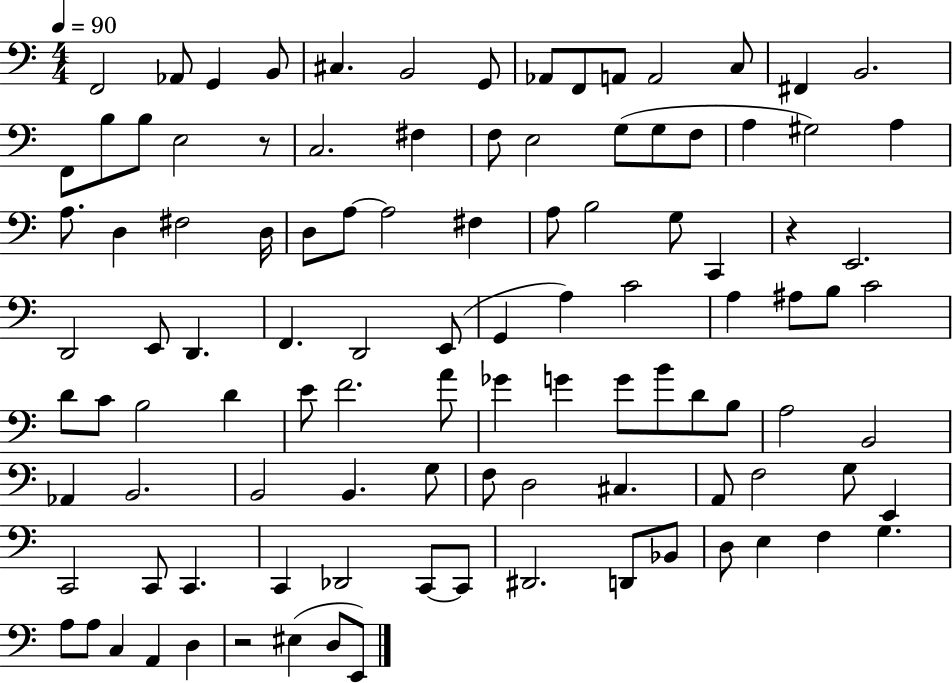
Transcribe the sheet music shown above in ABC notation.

X:1
T:
M:4/4
L:1/8
Q:1/4=90
K:C clef=bass
F,,4 _A,, G,,2 B,, | ^C,3 B,,4 G,, | _A,, F,, =A,, =A,,4 C, | ^F,,2 B,,6 |
F,, B, B, E,4 z | C,6 ^F,2 | F, E,4 (G, G, F, | A,2 ^G,4) A,2 |
A,3/2 D,2 ^F,4 D,/2 | D, A,- A,4 ^F,2 | A, B,4 G, C,,2 | z2 E,,6 |
D,,4 E,, D,,3 | F,,3 D,,4 (E,, | G,,2 A,2) C4 | A,2 ^A, B, C4 |
D C B,4 D2 | E F6 A | _G2 =G2 =G B D B, | A,4 B,,4 |
_A,,2 B,,6 | B,,4 B,,3 G, | F, D,4 ^C,3 | A,, F,4 G, E,,2 |
C,,4 C,, C,,3 | C,,2 _D,,4 C,,- C,, | ^D,,6 =D,, _B,, | D, E,2 F,2 G,3 |
A, A, C,2 A,,2 D,2 | z4 (^E,2 D, =E,,) |]